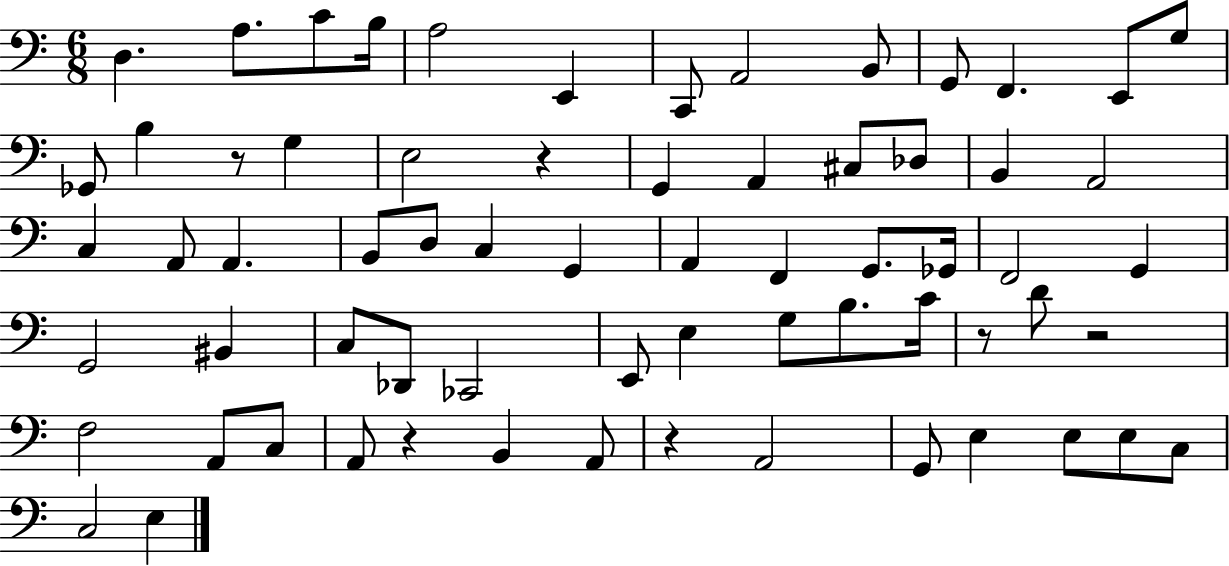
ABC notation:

X:1
T:
M:6/8
L:1/8
K:C clef=bass
D,3 A,3/2 C B,/2 | A,4 E,,2 | C,, A,,4 B,, | G,, F,,3 E,, G, |
_G,, B,2 z =G,2 | E,4 z2 | G,,2 A,,2 ^C, _D, | B,,2 A,,4 |
C,2 A,, A,,3 | B,, D, C,2 G,,2 | A,,2 F,,2 G,,3/2 _G,,/2 | F,,4 G,,2 |
G,,4 ^B,,2 | C, _D,, _C,,4 | E,, E,2 G, B,3/2 C/2 | z D z4 |
F,4 A,, C, | A,, z2 B,,2 A,, | z2 A,,4 | G,, E,2 E, E, C, |
C,4 E,2 |]